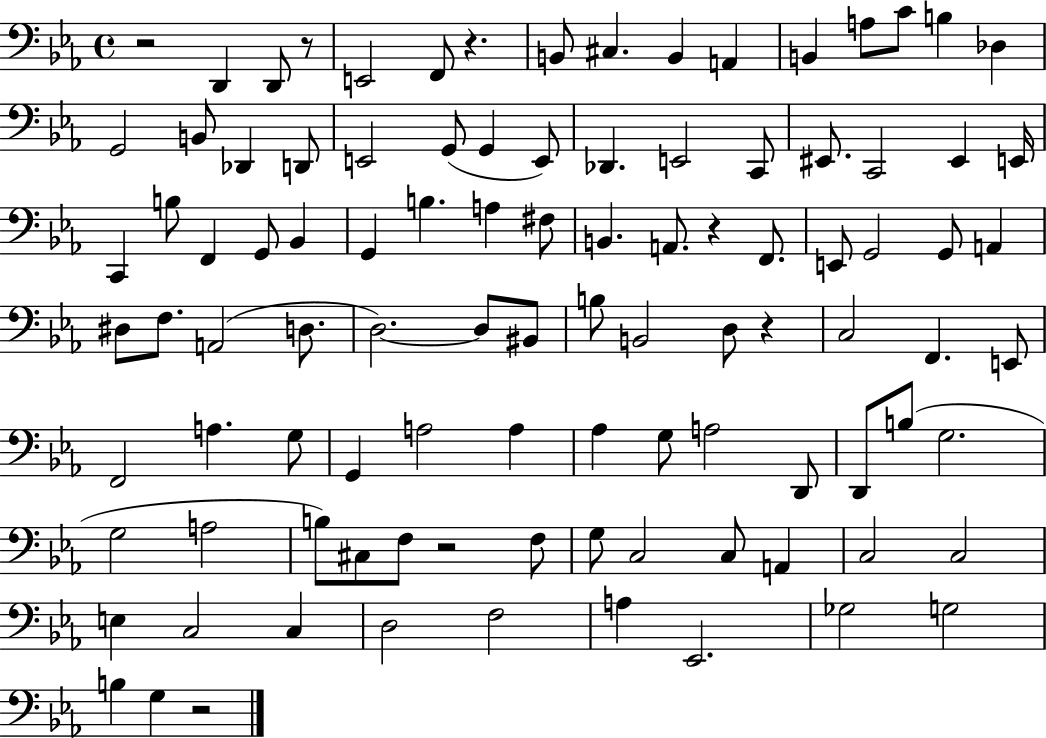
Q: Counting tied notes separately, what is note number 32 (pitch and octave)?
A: G2